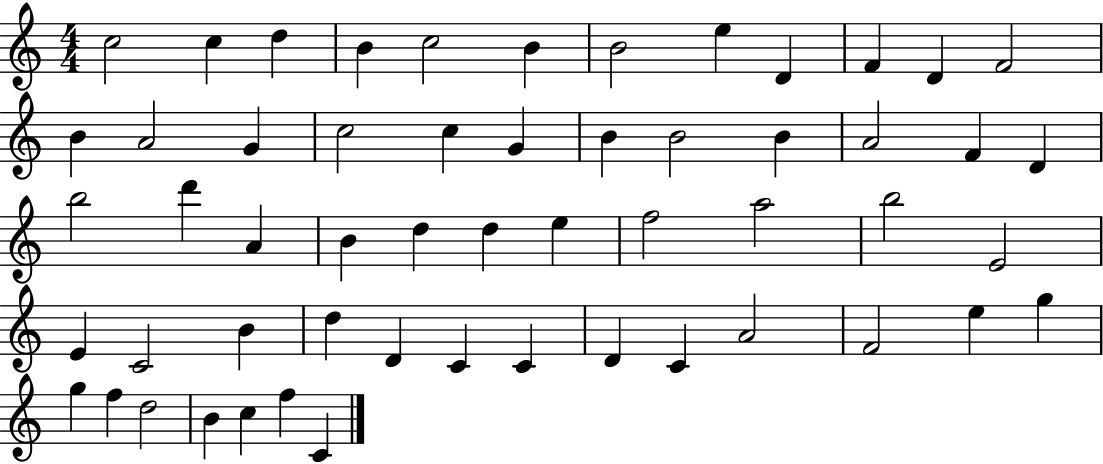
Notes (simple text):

C5/h C5/q D5/q B4/q C5/h B4/q B4/h E5/q D4/q F4/q D4/q F4/h B4/q A4/h G4/q C5/h C5/q G4/q B4/q B4/h B4/q A4/h F4/q D4/q B5/h D6/q A4/q B4/q D5/q D5/q E5/q F5/h A5/h B5/h E4/h E4/q C4/h B4/q D5/q D4/q C4/q C4/q D4/q C4/q A4/h F4/h E5/q G5/q G5/q F5/q D5/h B4/q C5/q F5/q C4/q